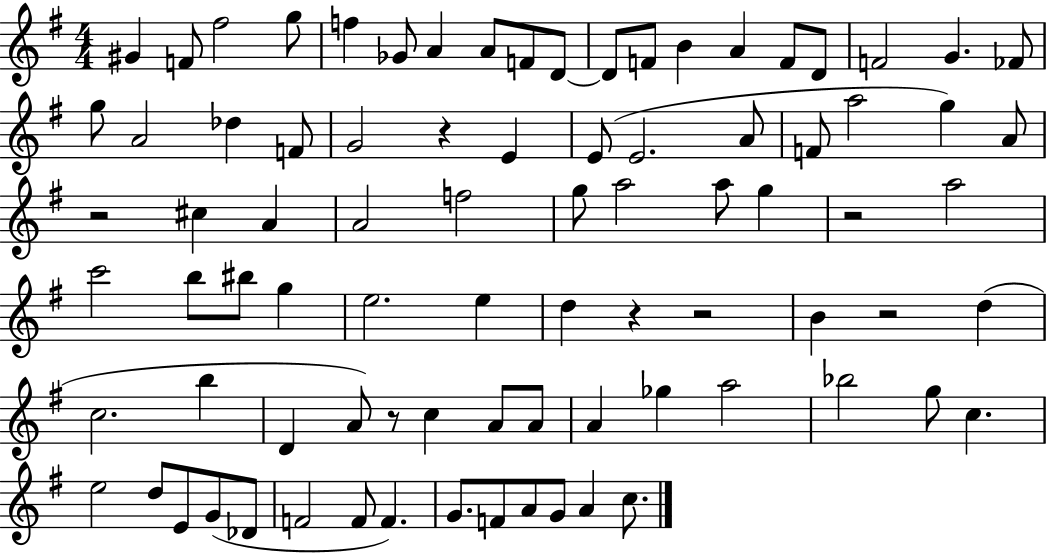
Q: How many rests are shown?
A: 7